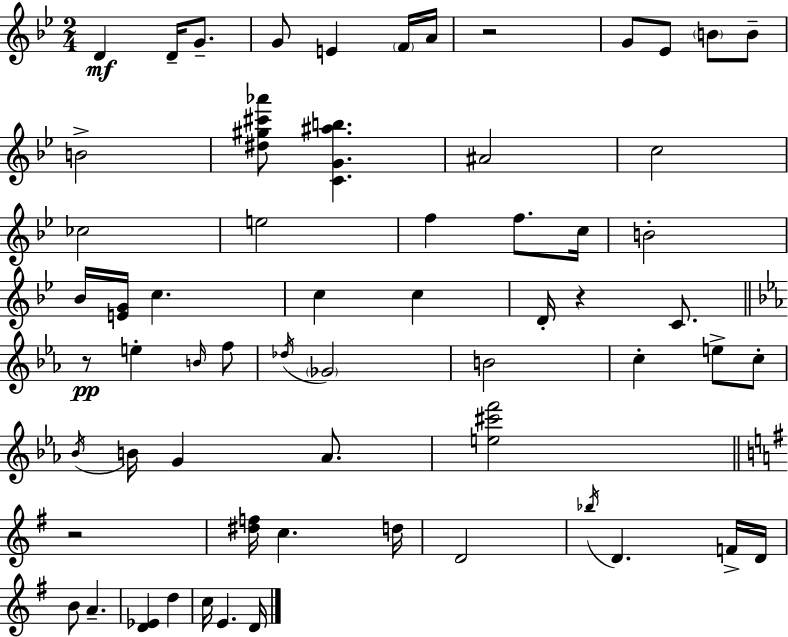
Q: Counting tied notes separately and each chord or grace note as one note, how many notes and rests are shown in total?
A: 62